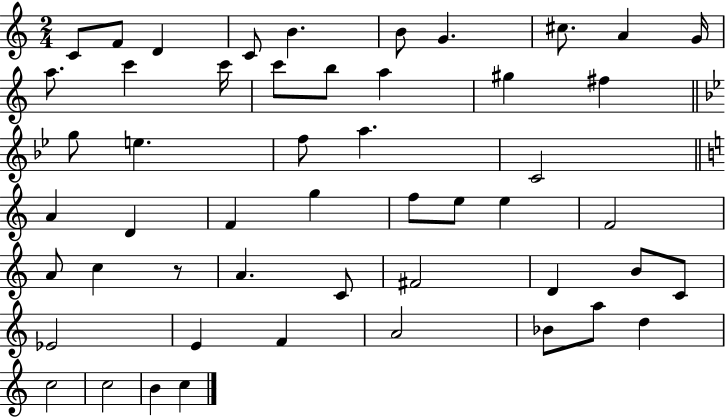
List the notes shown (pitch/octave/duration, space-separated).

C4/e F4/e D4/q C4/e B4/q. B4/e G4/q. C#5/e. A4/q G4/s A5/e. C6/q C6/s C6/e B5/e A5/q G#5/q F#5/q G5/e E5/q. F5/e A5/q. C4/h A4/q D4/q F4/q G5/q F5/e E5/e E5/q F4/h A4/e C5/q R/e A4/q. C4/e F#4/h D4/q B4/e C4/e Eb4/h E4/q F4/q A4/h Bb4/e A5/e D5/q C5/h C5/h B4/q C5/q